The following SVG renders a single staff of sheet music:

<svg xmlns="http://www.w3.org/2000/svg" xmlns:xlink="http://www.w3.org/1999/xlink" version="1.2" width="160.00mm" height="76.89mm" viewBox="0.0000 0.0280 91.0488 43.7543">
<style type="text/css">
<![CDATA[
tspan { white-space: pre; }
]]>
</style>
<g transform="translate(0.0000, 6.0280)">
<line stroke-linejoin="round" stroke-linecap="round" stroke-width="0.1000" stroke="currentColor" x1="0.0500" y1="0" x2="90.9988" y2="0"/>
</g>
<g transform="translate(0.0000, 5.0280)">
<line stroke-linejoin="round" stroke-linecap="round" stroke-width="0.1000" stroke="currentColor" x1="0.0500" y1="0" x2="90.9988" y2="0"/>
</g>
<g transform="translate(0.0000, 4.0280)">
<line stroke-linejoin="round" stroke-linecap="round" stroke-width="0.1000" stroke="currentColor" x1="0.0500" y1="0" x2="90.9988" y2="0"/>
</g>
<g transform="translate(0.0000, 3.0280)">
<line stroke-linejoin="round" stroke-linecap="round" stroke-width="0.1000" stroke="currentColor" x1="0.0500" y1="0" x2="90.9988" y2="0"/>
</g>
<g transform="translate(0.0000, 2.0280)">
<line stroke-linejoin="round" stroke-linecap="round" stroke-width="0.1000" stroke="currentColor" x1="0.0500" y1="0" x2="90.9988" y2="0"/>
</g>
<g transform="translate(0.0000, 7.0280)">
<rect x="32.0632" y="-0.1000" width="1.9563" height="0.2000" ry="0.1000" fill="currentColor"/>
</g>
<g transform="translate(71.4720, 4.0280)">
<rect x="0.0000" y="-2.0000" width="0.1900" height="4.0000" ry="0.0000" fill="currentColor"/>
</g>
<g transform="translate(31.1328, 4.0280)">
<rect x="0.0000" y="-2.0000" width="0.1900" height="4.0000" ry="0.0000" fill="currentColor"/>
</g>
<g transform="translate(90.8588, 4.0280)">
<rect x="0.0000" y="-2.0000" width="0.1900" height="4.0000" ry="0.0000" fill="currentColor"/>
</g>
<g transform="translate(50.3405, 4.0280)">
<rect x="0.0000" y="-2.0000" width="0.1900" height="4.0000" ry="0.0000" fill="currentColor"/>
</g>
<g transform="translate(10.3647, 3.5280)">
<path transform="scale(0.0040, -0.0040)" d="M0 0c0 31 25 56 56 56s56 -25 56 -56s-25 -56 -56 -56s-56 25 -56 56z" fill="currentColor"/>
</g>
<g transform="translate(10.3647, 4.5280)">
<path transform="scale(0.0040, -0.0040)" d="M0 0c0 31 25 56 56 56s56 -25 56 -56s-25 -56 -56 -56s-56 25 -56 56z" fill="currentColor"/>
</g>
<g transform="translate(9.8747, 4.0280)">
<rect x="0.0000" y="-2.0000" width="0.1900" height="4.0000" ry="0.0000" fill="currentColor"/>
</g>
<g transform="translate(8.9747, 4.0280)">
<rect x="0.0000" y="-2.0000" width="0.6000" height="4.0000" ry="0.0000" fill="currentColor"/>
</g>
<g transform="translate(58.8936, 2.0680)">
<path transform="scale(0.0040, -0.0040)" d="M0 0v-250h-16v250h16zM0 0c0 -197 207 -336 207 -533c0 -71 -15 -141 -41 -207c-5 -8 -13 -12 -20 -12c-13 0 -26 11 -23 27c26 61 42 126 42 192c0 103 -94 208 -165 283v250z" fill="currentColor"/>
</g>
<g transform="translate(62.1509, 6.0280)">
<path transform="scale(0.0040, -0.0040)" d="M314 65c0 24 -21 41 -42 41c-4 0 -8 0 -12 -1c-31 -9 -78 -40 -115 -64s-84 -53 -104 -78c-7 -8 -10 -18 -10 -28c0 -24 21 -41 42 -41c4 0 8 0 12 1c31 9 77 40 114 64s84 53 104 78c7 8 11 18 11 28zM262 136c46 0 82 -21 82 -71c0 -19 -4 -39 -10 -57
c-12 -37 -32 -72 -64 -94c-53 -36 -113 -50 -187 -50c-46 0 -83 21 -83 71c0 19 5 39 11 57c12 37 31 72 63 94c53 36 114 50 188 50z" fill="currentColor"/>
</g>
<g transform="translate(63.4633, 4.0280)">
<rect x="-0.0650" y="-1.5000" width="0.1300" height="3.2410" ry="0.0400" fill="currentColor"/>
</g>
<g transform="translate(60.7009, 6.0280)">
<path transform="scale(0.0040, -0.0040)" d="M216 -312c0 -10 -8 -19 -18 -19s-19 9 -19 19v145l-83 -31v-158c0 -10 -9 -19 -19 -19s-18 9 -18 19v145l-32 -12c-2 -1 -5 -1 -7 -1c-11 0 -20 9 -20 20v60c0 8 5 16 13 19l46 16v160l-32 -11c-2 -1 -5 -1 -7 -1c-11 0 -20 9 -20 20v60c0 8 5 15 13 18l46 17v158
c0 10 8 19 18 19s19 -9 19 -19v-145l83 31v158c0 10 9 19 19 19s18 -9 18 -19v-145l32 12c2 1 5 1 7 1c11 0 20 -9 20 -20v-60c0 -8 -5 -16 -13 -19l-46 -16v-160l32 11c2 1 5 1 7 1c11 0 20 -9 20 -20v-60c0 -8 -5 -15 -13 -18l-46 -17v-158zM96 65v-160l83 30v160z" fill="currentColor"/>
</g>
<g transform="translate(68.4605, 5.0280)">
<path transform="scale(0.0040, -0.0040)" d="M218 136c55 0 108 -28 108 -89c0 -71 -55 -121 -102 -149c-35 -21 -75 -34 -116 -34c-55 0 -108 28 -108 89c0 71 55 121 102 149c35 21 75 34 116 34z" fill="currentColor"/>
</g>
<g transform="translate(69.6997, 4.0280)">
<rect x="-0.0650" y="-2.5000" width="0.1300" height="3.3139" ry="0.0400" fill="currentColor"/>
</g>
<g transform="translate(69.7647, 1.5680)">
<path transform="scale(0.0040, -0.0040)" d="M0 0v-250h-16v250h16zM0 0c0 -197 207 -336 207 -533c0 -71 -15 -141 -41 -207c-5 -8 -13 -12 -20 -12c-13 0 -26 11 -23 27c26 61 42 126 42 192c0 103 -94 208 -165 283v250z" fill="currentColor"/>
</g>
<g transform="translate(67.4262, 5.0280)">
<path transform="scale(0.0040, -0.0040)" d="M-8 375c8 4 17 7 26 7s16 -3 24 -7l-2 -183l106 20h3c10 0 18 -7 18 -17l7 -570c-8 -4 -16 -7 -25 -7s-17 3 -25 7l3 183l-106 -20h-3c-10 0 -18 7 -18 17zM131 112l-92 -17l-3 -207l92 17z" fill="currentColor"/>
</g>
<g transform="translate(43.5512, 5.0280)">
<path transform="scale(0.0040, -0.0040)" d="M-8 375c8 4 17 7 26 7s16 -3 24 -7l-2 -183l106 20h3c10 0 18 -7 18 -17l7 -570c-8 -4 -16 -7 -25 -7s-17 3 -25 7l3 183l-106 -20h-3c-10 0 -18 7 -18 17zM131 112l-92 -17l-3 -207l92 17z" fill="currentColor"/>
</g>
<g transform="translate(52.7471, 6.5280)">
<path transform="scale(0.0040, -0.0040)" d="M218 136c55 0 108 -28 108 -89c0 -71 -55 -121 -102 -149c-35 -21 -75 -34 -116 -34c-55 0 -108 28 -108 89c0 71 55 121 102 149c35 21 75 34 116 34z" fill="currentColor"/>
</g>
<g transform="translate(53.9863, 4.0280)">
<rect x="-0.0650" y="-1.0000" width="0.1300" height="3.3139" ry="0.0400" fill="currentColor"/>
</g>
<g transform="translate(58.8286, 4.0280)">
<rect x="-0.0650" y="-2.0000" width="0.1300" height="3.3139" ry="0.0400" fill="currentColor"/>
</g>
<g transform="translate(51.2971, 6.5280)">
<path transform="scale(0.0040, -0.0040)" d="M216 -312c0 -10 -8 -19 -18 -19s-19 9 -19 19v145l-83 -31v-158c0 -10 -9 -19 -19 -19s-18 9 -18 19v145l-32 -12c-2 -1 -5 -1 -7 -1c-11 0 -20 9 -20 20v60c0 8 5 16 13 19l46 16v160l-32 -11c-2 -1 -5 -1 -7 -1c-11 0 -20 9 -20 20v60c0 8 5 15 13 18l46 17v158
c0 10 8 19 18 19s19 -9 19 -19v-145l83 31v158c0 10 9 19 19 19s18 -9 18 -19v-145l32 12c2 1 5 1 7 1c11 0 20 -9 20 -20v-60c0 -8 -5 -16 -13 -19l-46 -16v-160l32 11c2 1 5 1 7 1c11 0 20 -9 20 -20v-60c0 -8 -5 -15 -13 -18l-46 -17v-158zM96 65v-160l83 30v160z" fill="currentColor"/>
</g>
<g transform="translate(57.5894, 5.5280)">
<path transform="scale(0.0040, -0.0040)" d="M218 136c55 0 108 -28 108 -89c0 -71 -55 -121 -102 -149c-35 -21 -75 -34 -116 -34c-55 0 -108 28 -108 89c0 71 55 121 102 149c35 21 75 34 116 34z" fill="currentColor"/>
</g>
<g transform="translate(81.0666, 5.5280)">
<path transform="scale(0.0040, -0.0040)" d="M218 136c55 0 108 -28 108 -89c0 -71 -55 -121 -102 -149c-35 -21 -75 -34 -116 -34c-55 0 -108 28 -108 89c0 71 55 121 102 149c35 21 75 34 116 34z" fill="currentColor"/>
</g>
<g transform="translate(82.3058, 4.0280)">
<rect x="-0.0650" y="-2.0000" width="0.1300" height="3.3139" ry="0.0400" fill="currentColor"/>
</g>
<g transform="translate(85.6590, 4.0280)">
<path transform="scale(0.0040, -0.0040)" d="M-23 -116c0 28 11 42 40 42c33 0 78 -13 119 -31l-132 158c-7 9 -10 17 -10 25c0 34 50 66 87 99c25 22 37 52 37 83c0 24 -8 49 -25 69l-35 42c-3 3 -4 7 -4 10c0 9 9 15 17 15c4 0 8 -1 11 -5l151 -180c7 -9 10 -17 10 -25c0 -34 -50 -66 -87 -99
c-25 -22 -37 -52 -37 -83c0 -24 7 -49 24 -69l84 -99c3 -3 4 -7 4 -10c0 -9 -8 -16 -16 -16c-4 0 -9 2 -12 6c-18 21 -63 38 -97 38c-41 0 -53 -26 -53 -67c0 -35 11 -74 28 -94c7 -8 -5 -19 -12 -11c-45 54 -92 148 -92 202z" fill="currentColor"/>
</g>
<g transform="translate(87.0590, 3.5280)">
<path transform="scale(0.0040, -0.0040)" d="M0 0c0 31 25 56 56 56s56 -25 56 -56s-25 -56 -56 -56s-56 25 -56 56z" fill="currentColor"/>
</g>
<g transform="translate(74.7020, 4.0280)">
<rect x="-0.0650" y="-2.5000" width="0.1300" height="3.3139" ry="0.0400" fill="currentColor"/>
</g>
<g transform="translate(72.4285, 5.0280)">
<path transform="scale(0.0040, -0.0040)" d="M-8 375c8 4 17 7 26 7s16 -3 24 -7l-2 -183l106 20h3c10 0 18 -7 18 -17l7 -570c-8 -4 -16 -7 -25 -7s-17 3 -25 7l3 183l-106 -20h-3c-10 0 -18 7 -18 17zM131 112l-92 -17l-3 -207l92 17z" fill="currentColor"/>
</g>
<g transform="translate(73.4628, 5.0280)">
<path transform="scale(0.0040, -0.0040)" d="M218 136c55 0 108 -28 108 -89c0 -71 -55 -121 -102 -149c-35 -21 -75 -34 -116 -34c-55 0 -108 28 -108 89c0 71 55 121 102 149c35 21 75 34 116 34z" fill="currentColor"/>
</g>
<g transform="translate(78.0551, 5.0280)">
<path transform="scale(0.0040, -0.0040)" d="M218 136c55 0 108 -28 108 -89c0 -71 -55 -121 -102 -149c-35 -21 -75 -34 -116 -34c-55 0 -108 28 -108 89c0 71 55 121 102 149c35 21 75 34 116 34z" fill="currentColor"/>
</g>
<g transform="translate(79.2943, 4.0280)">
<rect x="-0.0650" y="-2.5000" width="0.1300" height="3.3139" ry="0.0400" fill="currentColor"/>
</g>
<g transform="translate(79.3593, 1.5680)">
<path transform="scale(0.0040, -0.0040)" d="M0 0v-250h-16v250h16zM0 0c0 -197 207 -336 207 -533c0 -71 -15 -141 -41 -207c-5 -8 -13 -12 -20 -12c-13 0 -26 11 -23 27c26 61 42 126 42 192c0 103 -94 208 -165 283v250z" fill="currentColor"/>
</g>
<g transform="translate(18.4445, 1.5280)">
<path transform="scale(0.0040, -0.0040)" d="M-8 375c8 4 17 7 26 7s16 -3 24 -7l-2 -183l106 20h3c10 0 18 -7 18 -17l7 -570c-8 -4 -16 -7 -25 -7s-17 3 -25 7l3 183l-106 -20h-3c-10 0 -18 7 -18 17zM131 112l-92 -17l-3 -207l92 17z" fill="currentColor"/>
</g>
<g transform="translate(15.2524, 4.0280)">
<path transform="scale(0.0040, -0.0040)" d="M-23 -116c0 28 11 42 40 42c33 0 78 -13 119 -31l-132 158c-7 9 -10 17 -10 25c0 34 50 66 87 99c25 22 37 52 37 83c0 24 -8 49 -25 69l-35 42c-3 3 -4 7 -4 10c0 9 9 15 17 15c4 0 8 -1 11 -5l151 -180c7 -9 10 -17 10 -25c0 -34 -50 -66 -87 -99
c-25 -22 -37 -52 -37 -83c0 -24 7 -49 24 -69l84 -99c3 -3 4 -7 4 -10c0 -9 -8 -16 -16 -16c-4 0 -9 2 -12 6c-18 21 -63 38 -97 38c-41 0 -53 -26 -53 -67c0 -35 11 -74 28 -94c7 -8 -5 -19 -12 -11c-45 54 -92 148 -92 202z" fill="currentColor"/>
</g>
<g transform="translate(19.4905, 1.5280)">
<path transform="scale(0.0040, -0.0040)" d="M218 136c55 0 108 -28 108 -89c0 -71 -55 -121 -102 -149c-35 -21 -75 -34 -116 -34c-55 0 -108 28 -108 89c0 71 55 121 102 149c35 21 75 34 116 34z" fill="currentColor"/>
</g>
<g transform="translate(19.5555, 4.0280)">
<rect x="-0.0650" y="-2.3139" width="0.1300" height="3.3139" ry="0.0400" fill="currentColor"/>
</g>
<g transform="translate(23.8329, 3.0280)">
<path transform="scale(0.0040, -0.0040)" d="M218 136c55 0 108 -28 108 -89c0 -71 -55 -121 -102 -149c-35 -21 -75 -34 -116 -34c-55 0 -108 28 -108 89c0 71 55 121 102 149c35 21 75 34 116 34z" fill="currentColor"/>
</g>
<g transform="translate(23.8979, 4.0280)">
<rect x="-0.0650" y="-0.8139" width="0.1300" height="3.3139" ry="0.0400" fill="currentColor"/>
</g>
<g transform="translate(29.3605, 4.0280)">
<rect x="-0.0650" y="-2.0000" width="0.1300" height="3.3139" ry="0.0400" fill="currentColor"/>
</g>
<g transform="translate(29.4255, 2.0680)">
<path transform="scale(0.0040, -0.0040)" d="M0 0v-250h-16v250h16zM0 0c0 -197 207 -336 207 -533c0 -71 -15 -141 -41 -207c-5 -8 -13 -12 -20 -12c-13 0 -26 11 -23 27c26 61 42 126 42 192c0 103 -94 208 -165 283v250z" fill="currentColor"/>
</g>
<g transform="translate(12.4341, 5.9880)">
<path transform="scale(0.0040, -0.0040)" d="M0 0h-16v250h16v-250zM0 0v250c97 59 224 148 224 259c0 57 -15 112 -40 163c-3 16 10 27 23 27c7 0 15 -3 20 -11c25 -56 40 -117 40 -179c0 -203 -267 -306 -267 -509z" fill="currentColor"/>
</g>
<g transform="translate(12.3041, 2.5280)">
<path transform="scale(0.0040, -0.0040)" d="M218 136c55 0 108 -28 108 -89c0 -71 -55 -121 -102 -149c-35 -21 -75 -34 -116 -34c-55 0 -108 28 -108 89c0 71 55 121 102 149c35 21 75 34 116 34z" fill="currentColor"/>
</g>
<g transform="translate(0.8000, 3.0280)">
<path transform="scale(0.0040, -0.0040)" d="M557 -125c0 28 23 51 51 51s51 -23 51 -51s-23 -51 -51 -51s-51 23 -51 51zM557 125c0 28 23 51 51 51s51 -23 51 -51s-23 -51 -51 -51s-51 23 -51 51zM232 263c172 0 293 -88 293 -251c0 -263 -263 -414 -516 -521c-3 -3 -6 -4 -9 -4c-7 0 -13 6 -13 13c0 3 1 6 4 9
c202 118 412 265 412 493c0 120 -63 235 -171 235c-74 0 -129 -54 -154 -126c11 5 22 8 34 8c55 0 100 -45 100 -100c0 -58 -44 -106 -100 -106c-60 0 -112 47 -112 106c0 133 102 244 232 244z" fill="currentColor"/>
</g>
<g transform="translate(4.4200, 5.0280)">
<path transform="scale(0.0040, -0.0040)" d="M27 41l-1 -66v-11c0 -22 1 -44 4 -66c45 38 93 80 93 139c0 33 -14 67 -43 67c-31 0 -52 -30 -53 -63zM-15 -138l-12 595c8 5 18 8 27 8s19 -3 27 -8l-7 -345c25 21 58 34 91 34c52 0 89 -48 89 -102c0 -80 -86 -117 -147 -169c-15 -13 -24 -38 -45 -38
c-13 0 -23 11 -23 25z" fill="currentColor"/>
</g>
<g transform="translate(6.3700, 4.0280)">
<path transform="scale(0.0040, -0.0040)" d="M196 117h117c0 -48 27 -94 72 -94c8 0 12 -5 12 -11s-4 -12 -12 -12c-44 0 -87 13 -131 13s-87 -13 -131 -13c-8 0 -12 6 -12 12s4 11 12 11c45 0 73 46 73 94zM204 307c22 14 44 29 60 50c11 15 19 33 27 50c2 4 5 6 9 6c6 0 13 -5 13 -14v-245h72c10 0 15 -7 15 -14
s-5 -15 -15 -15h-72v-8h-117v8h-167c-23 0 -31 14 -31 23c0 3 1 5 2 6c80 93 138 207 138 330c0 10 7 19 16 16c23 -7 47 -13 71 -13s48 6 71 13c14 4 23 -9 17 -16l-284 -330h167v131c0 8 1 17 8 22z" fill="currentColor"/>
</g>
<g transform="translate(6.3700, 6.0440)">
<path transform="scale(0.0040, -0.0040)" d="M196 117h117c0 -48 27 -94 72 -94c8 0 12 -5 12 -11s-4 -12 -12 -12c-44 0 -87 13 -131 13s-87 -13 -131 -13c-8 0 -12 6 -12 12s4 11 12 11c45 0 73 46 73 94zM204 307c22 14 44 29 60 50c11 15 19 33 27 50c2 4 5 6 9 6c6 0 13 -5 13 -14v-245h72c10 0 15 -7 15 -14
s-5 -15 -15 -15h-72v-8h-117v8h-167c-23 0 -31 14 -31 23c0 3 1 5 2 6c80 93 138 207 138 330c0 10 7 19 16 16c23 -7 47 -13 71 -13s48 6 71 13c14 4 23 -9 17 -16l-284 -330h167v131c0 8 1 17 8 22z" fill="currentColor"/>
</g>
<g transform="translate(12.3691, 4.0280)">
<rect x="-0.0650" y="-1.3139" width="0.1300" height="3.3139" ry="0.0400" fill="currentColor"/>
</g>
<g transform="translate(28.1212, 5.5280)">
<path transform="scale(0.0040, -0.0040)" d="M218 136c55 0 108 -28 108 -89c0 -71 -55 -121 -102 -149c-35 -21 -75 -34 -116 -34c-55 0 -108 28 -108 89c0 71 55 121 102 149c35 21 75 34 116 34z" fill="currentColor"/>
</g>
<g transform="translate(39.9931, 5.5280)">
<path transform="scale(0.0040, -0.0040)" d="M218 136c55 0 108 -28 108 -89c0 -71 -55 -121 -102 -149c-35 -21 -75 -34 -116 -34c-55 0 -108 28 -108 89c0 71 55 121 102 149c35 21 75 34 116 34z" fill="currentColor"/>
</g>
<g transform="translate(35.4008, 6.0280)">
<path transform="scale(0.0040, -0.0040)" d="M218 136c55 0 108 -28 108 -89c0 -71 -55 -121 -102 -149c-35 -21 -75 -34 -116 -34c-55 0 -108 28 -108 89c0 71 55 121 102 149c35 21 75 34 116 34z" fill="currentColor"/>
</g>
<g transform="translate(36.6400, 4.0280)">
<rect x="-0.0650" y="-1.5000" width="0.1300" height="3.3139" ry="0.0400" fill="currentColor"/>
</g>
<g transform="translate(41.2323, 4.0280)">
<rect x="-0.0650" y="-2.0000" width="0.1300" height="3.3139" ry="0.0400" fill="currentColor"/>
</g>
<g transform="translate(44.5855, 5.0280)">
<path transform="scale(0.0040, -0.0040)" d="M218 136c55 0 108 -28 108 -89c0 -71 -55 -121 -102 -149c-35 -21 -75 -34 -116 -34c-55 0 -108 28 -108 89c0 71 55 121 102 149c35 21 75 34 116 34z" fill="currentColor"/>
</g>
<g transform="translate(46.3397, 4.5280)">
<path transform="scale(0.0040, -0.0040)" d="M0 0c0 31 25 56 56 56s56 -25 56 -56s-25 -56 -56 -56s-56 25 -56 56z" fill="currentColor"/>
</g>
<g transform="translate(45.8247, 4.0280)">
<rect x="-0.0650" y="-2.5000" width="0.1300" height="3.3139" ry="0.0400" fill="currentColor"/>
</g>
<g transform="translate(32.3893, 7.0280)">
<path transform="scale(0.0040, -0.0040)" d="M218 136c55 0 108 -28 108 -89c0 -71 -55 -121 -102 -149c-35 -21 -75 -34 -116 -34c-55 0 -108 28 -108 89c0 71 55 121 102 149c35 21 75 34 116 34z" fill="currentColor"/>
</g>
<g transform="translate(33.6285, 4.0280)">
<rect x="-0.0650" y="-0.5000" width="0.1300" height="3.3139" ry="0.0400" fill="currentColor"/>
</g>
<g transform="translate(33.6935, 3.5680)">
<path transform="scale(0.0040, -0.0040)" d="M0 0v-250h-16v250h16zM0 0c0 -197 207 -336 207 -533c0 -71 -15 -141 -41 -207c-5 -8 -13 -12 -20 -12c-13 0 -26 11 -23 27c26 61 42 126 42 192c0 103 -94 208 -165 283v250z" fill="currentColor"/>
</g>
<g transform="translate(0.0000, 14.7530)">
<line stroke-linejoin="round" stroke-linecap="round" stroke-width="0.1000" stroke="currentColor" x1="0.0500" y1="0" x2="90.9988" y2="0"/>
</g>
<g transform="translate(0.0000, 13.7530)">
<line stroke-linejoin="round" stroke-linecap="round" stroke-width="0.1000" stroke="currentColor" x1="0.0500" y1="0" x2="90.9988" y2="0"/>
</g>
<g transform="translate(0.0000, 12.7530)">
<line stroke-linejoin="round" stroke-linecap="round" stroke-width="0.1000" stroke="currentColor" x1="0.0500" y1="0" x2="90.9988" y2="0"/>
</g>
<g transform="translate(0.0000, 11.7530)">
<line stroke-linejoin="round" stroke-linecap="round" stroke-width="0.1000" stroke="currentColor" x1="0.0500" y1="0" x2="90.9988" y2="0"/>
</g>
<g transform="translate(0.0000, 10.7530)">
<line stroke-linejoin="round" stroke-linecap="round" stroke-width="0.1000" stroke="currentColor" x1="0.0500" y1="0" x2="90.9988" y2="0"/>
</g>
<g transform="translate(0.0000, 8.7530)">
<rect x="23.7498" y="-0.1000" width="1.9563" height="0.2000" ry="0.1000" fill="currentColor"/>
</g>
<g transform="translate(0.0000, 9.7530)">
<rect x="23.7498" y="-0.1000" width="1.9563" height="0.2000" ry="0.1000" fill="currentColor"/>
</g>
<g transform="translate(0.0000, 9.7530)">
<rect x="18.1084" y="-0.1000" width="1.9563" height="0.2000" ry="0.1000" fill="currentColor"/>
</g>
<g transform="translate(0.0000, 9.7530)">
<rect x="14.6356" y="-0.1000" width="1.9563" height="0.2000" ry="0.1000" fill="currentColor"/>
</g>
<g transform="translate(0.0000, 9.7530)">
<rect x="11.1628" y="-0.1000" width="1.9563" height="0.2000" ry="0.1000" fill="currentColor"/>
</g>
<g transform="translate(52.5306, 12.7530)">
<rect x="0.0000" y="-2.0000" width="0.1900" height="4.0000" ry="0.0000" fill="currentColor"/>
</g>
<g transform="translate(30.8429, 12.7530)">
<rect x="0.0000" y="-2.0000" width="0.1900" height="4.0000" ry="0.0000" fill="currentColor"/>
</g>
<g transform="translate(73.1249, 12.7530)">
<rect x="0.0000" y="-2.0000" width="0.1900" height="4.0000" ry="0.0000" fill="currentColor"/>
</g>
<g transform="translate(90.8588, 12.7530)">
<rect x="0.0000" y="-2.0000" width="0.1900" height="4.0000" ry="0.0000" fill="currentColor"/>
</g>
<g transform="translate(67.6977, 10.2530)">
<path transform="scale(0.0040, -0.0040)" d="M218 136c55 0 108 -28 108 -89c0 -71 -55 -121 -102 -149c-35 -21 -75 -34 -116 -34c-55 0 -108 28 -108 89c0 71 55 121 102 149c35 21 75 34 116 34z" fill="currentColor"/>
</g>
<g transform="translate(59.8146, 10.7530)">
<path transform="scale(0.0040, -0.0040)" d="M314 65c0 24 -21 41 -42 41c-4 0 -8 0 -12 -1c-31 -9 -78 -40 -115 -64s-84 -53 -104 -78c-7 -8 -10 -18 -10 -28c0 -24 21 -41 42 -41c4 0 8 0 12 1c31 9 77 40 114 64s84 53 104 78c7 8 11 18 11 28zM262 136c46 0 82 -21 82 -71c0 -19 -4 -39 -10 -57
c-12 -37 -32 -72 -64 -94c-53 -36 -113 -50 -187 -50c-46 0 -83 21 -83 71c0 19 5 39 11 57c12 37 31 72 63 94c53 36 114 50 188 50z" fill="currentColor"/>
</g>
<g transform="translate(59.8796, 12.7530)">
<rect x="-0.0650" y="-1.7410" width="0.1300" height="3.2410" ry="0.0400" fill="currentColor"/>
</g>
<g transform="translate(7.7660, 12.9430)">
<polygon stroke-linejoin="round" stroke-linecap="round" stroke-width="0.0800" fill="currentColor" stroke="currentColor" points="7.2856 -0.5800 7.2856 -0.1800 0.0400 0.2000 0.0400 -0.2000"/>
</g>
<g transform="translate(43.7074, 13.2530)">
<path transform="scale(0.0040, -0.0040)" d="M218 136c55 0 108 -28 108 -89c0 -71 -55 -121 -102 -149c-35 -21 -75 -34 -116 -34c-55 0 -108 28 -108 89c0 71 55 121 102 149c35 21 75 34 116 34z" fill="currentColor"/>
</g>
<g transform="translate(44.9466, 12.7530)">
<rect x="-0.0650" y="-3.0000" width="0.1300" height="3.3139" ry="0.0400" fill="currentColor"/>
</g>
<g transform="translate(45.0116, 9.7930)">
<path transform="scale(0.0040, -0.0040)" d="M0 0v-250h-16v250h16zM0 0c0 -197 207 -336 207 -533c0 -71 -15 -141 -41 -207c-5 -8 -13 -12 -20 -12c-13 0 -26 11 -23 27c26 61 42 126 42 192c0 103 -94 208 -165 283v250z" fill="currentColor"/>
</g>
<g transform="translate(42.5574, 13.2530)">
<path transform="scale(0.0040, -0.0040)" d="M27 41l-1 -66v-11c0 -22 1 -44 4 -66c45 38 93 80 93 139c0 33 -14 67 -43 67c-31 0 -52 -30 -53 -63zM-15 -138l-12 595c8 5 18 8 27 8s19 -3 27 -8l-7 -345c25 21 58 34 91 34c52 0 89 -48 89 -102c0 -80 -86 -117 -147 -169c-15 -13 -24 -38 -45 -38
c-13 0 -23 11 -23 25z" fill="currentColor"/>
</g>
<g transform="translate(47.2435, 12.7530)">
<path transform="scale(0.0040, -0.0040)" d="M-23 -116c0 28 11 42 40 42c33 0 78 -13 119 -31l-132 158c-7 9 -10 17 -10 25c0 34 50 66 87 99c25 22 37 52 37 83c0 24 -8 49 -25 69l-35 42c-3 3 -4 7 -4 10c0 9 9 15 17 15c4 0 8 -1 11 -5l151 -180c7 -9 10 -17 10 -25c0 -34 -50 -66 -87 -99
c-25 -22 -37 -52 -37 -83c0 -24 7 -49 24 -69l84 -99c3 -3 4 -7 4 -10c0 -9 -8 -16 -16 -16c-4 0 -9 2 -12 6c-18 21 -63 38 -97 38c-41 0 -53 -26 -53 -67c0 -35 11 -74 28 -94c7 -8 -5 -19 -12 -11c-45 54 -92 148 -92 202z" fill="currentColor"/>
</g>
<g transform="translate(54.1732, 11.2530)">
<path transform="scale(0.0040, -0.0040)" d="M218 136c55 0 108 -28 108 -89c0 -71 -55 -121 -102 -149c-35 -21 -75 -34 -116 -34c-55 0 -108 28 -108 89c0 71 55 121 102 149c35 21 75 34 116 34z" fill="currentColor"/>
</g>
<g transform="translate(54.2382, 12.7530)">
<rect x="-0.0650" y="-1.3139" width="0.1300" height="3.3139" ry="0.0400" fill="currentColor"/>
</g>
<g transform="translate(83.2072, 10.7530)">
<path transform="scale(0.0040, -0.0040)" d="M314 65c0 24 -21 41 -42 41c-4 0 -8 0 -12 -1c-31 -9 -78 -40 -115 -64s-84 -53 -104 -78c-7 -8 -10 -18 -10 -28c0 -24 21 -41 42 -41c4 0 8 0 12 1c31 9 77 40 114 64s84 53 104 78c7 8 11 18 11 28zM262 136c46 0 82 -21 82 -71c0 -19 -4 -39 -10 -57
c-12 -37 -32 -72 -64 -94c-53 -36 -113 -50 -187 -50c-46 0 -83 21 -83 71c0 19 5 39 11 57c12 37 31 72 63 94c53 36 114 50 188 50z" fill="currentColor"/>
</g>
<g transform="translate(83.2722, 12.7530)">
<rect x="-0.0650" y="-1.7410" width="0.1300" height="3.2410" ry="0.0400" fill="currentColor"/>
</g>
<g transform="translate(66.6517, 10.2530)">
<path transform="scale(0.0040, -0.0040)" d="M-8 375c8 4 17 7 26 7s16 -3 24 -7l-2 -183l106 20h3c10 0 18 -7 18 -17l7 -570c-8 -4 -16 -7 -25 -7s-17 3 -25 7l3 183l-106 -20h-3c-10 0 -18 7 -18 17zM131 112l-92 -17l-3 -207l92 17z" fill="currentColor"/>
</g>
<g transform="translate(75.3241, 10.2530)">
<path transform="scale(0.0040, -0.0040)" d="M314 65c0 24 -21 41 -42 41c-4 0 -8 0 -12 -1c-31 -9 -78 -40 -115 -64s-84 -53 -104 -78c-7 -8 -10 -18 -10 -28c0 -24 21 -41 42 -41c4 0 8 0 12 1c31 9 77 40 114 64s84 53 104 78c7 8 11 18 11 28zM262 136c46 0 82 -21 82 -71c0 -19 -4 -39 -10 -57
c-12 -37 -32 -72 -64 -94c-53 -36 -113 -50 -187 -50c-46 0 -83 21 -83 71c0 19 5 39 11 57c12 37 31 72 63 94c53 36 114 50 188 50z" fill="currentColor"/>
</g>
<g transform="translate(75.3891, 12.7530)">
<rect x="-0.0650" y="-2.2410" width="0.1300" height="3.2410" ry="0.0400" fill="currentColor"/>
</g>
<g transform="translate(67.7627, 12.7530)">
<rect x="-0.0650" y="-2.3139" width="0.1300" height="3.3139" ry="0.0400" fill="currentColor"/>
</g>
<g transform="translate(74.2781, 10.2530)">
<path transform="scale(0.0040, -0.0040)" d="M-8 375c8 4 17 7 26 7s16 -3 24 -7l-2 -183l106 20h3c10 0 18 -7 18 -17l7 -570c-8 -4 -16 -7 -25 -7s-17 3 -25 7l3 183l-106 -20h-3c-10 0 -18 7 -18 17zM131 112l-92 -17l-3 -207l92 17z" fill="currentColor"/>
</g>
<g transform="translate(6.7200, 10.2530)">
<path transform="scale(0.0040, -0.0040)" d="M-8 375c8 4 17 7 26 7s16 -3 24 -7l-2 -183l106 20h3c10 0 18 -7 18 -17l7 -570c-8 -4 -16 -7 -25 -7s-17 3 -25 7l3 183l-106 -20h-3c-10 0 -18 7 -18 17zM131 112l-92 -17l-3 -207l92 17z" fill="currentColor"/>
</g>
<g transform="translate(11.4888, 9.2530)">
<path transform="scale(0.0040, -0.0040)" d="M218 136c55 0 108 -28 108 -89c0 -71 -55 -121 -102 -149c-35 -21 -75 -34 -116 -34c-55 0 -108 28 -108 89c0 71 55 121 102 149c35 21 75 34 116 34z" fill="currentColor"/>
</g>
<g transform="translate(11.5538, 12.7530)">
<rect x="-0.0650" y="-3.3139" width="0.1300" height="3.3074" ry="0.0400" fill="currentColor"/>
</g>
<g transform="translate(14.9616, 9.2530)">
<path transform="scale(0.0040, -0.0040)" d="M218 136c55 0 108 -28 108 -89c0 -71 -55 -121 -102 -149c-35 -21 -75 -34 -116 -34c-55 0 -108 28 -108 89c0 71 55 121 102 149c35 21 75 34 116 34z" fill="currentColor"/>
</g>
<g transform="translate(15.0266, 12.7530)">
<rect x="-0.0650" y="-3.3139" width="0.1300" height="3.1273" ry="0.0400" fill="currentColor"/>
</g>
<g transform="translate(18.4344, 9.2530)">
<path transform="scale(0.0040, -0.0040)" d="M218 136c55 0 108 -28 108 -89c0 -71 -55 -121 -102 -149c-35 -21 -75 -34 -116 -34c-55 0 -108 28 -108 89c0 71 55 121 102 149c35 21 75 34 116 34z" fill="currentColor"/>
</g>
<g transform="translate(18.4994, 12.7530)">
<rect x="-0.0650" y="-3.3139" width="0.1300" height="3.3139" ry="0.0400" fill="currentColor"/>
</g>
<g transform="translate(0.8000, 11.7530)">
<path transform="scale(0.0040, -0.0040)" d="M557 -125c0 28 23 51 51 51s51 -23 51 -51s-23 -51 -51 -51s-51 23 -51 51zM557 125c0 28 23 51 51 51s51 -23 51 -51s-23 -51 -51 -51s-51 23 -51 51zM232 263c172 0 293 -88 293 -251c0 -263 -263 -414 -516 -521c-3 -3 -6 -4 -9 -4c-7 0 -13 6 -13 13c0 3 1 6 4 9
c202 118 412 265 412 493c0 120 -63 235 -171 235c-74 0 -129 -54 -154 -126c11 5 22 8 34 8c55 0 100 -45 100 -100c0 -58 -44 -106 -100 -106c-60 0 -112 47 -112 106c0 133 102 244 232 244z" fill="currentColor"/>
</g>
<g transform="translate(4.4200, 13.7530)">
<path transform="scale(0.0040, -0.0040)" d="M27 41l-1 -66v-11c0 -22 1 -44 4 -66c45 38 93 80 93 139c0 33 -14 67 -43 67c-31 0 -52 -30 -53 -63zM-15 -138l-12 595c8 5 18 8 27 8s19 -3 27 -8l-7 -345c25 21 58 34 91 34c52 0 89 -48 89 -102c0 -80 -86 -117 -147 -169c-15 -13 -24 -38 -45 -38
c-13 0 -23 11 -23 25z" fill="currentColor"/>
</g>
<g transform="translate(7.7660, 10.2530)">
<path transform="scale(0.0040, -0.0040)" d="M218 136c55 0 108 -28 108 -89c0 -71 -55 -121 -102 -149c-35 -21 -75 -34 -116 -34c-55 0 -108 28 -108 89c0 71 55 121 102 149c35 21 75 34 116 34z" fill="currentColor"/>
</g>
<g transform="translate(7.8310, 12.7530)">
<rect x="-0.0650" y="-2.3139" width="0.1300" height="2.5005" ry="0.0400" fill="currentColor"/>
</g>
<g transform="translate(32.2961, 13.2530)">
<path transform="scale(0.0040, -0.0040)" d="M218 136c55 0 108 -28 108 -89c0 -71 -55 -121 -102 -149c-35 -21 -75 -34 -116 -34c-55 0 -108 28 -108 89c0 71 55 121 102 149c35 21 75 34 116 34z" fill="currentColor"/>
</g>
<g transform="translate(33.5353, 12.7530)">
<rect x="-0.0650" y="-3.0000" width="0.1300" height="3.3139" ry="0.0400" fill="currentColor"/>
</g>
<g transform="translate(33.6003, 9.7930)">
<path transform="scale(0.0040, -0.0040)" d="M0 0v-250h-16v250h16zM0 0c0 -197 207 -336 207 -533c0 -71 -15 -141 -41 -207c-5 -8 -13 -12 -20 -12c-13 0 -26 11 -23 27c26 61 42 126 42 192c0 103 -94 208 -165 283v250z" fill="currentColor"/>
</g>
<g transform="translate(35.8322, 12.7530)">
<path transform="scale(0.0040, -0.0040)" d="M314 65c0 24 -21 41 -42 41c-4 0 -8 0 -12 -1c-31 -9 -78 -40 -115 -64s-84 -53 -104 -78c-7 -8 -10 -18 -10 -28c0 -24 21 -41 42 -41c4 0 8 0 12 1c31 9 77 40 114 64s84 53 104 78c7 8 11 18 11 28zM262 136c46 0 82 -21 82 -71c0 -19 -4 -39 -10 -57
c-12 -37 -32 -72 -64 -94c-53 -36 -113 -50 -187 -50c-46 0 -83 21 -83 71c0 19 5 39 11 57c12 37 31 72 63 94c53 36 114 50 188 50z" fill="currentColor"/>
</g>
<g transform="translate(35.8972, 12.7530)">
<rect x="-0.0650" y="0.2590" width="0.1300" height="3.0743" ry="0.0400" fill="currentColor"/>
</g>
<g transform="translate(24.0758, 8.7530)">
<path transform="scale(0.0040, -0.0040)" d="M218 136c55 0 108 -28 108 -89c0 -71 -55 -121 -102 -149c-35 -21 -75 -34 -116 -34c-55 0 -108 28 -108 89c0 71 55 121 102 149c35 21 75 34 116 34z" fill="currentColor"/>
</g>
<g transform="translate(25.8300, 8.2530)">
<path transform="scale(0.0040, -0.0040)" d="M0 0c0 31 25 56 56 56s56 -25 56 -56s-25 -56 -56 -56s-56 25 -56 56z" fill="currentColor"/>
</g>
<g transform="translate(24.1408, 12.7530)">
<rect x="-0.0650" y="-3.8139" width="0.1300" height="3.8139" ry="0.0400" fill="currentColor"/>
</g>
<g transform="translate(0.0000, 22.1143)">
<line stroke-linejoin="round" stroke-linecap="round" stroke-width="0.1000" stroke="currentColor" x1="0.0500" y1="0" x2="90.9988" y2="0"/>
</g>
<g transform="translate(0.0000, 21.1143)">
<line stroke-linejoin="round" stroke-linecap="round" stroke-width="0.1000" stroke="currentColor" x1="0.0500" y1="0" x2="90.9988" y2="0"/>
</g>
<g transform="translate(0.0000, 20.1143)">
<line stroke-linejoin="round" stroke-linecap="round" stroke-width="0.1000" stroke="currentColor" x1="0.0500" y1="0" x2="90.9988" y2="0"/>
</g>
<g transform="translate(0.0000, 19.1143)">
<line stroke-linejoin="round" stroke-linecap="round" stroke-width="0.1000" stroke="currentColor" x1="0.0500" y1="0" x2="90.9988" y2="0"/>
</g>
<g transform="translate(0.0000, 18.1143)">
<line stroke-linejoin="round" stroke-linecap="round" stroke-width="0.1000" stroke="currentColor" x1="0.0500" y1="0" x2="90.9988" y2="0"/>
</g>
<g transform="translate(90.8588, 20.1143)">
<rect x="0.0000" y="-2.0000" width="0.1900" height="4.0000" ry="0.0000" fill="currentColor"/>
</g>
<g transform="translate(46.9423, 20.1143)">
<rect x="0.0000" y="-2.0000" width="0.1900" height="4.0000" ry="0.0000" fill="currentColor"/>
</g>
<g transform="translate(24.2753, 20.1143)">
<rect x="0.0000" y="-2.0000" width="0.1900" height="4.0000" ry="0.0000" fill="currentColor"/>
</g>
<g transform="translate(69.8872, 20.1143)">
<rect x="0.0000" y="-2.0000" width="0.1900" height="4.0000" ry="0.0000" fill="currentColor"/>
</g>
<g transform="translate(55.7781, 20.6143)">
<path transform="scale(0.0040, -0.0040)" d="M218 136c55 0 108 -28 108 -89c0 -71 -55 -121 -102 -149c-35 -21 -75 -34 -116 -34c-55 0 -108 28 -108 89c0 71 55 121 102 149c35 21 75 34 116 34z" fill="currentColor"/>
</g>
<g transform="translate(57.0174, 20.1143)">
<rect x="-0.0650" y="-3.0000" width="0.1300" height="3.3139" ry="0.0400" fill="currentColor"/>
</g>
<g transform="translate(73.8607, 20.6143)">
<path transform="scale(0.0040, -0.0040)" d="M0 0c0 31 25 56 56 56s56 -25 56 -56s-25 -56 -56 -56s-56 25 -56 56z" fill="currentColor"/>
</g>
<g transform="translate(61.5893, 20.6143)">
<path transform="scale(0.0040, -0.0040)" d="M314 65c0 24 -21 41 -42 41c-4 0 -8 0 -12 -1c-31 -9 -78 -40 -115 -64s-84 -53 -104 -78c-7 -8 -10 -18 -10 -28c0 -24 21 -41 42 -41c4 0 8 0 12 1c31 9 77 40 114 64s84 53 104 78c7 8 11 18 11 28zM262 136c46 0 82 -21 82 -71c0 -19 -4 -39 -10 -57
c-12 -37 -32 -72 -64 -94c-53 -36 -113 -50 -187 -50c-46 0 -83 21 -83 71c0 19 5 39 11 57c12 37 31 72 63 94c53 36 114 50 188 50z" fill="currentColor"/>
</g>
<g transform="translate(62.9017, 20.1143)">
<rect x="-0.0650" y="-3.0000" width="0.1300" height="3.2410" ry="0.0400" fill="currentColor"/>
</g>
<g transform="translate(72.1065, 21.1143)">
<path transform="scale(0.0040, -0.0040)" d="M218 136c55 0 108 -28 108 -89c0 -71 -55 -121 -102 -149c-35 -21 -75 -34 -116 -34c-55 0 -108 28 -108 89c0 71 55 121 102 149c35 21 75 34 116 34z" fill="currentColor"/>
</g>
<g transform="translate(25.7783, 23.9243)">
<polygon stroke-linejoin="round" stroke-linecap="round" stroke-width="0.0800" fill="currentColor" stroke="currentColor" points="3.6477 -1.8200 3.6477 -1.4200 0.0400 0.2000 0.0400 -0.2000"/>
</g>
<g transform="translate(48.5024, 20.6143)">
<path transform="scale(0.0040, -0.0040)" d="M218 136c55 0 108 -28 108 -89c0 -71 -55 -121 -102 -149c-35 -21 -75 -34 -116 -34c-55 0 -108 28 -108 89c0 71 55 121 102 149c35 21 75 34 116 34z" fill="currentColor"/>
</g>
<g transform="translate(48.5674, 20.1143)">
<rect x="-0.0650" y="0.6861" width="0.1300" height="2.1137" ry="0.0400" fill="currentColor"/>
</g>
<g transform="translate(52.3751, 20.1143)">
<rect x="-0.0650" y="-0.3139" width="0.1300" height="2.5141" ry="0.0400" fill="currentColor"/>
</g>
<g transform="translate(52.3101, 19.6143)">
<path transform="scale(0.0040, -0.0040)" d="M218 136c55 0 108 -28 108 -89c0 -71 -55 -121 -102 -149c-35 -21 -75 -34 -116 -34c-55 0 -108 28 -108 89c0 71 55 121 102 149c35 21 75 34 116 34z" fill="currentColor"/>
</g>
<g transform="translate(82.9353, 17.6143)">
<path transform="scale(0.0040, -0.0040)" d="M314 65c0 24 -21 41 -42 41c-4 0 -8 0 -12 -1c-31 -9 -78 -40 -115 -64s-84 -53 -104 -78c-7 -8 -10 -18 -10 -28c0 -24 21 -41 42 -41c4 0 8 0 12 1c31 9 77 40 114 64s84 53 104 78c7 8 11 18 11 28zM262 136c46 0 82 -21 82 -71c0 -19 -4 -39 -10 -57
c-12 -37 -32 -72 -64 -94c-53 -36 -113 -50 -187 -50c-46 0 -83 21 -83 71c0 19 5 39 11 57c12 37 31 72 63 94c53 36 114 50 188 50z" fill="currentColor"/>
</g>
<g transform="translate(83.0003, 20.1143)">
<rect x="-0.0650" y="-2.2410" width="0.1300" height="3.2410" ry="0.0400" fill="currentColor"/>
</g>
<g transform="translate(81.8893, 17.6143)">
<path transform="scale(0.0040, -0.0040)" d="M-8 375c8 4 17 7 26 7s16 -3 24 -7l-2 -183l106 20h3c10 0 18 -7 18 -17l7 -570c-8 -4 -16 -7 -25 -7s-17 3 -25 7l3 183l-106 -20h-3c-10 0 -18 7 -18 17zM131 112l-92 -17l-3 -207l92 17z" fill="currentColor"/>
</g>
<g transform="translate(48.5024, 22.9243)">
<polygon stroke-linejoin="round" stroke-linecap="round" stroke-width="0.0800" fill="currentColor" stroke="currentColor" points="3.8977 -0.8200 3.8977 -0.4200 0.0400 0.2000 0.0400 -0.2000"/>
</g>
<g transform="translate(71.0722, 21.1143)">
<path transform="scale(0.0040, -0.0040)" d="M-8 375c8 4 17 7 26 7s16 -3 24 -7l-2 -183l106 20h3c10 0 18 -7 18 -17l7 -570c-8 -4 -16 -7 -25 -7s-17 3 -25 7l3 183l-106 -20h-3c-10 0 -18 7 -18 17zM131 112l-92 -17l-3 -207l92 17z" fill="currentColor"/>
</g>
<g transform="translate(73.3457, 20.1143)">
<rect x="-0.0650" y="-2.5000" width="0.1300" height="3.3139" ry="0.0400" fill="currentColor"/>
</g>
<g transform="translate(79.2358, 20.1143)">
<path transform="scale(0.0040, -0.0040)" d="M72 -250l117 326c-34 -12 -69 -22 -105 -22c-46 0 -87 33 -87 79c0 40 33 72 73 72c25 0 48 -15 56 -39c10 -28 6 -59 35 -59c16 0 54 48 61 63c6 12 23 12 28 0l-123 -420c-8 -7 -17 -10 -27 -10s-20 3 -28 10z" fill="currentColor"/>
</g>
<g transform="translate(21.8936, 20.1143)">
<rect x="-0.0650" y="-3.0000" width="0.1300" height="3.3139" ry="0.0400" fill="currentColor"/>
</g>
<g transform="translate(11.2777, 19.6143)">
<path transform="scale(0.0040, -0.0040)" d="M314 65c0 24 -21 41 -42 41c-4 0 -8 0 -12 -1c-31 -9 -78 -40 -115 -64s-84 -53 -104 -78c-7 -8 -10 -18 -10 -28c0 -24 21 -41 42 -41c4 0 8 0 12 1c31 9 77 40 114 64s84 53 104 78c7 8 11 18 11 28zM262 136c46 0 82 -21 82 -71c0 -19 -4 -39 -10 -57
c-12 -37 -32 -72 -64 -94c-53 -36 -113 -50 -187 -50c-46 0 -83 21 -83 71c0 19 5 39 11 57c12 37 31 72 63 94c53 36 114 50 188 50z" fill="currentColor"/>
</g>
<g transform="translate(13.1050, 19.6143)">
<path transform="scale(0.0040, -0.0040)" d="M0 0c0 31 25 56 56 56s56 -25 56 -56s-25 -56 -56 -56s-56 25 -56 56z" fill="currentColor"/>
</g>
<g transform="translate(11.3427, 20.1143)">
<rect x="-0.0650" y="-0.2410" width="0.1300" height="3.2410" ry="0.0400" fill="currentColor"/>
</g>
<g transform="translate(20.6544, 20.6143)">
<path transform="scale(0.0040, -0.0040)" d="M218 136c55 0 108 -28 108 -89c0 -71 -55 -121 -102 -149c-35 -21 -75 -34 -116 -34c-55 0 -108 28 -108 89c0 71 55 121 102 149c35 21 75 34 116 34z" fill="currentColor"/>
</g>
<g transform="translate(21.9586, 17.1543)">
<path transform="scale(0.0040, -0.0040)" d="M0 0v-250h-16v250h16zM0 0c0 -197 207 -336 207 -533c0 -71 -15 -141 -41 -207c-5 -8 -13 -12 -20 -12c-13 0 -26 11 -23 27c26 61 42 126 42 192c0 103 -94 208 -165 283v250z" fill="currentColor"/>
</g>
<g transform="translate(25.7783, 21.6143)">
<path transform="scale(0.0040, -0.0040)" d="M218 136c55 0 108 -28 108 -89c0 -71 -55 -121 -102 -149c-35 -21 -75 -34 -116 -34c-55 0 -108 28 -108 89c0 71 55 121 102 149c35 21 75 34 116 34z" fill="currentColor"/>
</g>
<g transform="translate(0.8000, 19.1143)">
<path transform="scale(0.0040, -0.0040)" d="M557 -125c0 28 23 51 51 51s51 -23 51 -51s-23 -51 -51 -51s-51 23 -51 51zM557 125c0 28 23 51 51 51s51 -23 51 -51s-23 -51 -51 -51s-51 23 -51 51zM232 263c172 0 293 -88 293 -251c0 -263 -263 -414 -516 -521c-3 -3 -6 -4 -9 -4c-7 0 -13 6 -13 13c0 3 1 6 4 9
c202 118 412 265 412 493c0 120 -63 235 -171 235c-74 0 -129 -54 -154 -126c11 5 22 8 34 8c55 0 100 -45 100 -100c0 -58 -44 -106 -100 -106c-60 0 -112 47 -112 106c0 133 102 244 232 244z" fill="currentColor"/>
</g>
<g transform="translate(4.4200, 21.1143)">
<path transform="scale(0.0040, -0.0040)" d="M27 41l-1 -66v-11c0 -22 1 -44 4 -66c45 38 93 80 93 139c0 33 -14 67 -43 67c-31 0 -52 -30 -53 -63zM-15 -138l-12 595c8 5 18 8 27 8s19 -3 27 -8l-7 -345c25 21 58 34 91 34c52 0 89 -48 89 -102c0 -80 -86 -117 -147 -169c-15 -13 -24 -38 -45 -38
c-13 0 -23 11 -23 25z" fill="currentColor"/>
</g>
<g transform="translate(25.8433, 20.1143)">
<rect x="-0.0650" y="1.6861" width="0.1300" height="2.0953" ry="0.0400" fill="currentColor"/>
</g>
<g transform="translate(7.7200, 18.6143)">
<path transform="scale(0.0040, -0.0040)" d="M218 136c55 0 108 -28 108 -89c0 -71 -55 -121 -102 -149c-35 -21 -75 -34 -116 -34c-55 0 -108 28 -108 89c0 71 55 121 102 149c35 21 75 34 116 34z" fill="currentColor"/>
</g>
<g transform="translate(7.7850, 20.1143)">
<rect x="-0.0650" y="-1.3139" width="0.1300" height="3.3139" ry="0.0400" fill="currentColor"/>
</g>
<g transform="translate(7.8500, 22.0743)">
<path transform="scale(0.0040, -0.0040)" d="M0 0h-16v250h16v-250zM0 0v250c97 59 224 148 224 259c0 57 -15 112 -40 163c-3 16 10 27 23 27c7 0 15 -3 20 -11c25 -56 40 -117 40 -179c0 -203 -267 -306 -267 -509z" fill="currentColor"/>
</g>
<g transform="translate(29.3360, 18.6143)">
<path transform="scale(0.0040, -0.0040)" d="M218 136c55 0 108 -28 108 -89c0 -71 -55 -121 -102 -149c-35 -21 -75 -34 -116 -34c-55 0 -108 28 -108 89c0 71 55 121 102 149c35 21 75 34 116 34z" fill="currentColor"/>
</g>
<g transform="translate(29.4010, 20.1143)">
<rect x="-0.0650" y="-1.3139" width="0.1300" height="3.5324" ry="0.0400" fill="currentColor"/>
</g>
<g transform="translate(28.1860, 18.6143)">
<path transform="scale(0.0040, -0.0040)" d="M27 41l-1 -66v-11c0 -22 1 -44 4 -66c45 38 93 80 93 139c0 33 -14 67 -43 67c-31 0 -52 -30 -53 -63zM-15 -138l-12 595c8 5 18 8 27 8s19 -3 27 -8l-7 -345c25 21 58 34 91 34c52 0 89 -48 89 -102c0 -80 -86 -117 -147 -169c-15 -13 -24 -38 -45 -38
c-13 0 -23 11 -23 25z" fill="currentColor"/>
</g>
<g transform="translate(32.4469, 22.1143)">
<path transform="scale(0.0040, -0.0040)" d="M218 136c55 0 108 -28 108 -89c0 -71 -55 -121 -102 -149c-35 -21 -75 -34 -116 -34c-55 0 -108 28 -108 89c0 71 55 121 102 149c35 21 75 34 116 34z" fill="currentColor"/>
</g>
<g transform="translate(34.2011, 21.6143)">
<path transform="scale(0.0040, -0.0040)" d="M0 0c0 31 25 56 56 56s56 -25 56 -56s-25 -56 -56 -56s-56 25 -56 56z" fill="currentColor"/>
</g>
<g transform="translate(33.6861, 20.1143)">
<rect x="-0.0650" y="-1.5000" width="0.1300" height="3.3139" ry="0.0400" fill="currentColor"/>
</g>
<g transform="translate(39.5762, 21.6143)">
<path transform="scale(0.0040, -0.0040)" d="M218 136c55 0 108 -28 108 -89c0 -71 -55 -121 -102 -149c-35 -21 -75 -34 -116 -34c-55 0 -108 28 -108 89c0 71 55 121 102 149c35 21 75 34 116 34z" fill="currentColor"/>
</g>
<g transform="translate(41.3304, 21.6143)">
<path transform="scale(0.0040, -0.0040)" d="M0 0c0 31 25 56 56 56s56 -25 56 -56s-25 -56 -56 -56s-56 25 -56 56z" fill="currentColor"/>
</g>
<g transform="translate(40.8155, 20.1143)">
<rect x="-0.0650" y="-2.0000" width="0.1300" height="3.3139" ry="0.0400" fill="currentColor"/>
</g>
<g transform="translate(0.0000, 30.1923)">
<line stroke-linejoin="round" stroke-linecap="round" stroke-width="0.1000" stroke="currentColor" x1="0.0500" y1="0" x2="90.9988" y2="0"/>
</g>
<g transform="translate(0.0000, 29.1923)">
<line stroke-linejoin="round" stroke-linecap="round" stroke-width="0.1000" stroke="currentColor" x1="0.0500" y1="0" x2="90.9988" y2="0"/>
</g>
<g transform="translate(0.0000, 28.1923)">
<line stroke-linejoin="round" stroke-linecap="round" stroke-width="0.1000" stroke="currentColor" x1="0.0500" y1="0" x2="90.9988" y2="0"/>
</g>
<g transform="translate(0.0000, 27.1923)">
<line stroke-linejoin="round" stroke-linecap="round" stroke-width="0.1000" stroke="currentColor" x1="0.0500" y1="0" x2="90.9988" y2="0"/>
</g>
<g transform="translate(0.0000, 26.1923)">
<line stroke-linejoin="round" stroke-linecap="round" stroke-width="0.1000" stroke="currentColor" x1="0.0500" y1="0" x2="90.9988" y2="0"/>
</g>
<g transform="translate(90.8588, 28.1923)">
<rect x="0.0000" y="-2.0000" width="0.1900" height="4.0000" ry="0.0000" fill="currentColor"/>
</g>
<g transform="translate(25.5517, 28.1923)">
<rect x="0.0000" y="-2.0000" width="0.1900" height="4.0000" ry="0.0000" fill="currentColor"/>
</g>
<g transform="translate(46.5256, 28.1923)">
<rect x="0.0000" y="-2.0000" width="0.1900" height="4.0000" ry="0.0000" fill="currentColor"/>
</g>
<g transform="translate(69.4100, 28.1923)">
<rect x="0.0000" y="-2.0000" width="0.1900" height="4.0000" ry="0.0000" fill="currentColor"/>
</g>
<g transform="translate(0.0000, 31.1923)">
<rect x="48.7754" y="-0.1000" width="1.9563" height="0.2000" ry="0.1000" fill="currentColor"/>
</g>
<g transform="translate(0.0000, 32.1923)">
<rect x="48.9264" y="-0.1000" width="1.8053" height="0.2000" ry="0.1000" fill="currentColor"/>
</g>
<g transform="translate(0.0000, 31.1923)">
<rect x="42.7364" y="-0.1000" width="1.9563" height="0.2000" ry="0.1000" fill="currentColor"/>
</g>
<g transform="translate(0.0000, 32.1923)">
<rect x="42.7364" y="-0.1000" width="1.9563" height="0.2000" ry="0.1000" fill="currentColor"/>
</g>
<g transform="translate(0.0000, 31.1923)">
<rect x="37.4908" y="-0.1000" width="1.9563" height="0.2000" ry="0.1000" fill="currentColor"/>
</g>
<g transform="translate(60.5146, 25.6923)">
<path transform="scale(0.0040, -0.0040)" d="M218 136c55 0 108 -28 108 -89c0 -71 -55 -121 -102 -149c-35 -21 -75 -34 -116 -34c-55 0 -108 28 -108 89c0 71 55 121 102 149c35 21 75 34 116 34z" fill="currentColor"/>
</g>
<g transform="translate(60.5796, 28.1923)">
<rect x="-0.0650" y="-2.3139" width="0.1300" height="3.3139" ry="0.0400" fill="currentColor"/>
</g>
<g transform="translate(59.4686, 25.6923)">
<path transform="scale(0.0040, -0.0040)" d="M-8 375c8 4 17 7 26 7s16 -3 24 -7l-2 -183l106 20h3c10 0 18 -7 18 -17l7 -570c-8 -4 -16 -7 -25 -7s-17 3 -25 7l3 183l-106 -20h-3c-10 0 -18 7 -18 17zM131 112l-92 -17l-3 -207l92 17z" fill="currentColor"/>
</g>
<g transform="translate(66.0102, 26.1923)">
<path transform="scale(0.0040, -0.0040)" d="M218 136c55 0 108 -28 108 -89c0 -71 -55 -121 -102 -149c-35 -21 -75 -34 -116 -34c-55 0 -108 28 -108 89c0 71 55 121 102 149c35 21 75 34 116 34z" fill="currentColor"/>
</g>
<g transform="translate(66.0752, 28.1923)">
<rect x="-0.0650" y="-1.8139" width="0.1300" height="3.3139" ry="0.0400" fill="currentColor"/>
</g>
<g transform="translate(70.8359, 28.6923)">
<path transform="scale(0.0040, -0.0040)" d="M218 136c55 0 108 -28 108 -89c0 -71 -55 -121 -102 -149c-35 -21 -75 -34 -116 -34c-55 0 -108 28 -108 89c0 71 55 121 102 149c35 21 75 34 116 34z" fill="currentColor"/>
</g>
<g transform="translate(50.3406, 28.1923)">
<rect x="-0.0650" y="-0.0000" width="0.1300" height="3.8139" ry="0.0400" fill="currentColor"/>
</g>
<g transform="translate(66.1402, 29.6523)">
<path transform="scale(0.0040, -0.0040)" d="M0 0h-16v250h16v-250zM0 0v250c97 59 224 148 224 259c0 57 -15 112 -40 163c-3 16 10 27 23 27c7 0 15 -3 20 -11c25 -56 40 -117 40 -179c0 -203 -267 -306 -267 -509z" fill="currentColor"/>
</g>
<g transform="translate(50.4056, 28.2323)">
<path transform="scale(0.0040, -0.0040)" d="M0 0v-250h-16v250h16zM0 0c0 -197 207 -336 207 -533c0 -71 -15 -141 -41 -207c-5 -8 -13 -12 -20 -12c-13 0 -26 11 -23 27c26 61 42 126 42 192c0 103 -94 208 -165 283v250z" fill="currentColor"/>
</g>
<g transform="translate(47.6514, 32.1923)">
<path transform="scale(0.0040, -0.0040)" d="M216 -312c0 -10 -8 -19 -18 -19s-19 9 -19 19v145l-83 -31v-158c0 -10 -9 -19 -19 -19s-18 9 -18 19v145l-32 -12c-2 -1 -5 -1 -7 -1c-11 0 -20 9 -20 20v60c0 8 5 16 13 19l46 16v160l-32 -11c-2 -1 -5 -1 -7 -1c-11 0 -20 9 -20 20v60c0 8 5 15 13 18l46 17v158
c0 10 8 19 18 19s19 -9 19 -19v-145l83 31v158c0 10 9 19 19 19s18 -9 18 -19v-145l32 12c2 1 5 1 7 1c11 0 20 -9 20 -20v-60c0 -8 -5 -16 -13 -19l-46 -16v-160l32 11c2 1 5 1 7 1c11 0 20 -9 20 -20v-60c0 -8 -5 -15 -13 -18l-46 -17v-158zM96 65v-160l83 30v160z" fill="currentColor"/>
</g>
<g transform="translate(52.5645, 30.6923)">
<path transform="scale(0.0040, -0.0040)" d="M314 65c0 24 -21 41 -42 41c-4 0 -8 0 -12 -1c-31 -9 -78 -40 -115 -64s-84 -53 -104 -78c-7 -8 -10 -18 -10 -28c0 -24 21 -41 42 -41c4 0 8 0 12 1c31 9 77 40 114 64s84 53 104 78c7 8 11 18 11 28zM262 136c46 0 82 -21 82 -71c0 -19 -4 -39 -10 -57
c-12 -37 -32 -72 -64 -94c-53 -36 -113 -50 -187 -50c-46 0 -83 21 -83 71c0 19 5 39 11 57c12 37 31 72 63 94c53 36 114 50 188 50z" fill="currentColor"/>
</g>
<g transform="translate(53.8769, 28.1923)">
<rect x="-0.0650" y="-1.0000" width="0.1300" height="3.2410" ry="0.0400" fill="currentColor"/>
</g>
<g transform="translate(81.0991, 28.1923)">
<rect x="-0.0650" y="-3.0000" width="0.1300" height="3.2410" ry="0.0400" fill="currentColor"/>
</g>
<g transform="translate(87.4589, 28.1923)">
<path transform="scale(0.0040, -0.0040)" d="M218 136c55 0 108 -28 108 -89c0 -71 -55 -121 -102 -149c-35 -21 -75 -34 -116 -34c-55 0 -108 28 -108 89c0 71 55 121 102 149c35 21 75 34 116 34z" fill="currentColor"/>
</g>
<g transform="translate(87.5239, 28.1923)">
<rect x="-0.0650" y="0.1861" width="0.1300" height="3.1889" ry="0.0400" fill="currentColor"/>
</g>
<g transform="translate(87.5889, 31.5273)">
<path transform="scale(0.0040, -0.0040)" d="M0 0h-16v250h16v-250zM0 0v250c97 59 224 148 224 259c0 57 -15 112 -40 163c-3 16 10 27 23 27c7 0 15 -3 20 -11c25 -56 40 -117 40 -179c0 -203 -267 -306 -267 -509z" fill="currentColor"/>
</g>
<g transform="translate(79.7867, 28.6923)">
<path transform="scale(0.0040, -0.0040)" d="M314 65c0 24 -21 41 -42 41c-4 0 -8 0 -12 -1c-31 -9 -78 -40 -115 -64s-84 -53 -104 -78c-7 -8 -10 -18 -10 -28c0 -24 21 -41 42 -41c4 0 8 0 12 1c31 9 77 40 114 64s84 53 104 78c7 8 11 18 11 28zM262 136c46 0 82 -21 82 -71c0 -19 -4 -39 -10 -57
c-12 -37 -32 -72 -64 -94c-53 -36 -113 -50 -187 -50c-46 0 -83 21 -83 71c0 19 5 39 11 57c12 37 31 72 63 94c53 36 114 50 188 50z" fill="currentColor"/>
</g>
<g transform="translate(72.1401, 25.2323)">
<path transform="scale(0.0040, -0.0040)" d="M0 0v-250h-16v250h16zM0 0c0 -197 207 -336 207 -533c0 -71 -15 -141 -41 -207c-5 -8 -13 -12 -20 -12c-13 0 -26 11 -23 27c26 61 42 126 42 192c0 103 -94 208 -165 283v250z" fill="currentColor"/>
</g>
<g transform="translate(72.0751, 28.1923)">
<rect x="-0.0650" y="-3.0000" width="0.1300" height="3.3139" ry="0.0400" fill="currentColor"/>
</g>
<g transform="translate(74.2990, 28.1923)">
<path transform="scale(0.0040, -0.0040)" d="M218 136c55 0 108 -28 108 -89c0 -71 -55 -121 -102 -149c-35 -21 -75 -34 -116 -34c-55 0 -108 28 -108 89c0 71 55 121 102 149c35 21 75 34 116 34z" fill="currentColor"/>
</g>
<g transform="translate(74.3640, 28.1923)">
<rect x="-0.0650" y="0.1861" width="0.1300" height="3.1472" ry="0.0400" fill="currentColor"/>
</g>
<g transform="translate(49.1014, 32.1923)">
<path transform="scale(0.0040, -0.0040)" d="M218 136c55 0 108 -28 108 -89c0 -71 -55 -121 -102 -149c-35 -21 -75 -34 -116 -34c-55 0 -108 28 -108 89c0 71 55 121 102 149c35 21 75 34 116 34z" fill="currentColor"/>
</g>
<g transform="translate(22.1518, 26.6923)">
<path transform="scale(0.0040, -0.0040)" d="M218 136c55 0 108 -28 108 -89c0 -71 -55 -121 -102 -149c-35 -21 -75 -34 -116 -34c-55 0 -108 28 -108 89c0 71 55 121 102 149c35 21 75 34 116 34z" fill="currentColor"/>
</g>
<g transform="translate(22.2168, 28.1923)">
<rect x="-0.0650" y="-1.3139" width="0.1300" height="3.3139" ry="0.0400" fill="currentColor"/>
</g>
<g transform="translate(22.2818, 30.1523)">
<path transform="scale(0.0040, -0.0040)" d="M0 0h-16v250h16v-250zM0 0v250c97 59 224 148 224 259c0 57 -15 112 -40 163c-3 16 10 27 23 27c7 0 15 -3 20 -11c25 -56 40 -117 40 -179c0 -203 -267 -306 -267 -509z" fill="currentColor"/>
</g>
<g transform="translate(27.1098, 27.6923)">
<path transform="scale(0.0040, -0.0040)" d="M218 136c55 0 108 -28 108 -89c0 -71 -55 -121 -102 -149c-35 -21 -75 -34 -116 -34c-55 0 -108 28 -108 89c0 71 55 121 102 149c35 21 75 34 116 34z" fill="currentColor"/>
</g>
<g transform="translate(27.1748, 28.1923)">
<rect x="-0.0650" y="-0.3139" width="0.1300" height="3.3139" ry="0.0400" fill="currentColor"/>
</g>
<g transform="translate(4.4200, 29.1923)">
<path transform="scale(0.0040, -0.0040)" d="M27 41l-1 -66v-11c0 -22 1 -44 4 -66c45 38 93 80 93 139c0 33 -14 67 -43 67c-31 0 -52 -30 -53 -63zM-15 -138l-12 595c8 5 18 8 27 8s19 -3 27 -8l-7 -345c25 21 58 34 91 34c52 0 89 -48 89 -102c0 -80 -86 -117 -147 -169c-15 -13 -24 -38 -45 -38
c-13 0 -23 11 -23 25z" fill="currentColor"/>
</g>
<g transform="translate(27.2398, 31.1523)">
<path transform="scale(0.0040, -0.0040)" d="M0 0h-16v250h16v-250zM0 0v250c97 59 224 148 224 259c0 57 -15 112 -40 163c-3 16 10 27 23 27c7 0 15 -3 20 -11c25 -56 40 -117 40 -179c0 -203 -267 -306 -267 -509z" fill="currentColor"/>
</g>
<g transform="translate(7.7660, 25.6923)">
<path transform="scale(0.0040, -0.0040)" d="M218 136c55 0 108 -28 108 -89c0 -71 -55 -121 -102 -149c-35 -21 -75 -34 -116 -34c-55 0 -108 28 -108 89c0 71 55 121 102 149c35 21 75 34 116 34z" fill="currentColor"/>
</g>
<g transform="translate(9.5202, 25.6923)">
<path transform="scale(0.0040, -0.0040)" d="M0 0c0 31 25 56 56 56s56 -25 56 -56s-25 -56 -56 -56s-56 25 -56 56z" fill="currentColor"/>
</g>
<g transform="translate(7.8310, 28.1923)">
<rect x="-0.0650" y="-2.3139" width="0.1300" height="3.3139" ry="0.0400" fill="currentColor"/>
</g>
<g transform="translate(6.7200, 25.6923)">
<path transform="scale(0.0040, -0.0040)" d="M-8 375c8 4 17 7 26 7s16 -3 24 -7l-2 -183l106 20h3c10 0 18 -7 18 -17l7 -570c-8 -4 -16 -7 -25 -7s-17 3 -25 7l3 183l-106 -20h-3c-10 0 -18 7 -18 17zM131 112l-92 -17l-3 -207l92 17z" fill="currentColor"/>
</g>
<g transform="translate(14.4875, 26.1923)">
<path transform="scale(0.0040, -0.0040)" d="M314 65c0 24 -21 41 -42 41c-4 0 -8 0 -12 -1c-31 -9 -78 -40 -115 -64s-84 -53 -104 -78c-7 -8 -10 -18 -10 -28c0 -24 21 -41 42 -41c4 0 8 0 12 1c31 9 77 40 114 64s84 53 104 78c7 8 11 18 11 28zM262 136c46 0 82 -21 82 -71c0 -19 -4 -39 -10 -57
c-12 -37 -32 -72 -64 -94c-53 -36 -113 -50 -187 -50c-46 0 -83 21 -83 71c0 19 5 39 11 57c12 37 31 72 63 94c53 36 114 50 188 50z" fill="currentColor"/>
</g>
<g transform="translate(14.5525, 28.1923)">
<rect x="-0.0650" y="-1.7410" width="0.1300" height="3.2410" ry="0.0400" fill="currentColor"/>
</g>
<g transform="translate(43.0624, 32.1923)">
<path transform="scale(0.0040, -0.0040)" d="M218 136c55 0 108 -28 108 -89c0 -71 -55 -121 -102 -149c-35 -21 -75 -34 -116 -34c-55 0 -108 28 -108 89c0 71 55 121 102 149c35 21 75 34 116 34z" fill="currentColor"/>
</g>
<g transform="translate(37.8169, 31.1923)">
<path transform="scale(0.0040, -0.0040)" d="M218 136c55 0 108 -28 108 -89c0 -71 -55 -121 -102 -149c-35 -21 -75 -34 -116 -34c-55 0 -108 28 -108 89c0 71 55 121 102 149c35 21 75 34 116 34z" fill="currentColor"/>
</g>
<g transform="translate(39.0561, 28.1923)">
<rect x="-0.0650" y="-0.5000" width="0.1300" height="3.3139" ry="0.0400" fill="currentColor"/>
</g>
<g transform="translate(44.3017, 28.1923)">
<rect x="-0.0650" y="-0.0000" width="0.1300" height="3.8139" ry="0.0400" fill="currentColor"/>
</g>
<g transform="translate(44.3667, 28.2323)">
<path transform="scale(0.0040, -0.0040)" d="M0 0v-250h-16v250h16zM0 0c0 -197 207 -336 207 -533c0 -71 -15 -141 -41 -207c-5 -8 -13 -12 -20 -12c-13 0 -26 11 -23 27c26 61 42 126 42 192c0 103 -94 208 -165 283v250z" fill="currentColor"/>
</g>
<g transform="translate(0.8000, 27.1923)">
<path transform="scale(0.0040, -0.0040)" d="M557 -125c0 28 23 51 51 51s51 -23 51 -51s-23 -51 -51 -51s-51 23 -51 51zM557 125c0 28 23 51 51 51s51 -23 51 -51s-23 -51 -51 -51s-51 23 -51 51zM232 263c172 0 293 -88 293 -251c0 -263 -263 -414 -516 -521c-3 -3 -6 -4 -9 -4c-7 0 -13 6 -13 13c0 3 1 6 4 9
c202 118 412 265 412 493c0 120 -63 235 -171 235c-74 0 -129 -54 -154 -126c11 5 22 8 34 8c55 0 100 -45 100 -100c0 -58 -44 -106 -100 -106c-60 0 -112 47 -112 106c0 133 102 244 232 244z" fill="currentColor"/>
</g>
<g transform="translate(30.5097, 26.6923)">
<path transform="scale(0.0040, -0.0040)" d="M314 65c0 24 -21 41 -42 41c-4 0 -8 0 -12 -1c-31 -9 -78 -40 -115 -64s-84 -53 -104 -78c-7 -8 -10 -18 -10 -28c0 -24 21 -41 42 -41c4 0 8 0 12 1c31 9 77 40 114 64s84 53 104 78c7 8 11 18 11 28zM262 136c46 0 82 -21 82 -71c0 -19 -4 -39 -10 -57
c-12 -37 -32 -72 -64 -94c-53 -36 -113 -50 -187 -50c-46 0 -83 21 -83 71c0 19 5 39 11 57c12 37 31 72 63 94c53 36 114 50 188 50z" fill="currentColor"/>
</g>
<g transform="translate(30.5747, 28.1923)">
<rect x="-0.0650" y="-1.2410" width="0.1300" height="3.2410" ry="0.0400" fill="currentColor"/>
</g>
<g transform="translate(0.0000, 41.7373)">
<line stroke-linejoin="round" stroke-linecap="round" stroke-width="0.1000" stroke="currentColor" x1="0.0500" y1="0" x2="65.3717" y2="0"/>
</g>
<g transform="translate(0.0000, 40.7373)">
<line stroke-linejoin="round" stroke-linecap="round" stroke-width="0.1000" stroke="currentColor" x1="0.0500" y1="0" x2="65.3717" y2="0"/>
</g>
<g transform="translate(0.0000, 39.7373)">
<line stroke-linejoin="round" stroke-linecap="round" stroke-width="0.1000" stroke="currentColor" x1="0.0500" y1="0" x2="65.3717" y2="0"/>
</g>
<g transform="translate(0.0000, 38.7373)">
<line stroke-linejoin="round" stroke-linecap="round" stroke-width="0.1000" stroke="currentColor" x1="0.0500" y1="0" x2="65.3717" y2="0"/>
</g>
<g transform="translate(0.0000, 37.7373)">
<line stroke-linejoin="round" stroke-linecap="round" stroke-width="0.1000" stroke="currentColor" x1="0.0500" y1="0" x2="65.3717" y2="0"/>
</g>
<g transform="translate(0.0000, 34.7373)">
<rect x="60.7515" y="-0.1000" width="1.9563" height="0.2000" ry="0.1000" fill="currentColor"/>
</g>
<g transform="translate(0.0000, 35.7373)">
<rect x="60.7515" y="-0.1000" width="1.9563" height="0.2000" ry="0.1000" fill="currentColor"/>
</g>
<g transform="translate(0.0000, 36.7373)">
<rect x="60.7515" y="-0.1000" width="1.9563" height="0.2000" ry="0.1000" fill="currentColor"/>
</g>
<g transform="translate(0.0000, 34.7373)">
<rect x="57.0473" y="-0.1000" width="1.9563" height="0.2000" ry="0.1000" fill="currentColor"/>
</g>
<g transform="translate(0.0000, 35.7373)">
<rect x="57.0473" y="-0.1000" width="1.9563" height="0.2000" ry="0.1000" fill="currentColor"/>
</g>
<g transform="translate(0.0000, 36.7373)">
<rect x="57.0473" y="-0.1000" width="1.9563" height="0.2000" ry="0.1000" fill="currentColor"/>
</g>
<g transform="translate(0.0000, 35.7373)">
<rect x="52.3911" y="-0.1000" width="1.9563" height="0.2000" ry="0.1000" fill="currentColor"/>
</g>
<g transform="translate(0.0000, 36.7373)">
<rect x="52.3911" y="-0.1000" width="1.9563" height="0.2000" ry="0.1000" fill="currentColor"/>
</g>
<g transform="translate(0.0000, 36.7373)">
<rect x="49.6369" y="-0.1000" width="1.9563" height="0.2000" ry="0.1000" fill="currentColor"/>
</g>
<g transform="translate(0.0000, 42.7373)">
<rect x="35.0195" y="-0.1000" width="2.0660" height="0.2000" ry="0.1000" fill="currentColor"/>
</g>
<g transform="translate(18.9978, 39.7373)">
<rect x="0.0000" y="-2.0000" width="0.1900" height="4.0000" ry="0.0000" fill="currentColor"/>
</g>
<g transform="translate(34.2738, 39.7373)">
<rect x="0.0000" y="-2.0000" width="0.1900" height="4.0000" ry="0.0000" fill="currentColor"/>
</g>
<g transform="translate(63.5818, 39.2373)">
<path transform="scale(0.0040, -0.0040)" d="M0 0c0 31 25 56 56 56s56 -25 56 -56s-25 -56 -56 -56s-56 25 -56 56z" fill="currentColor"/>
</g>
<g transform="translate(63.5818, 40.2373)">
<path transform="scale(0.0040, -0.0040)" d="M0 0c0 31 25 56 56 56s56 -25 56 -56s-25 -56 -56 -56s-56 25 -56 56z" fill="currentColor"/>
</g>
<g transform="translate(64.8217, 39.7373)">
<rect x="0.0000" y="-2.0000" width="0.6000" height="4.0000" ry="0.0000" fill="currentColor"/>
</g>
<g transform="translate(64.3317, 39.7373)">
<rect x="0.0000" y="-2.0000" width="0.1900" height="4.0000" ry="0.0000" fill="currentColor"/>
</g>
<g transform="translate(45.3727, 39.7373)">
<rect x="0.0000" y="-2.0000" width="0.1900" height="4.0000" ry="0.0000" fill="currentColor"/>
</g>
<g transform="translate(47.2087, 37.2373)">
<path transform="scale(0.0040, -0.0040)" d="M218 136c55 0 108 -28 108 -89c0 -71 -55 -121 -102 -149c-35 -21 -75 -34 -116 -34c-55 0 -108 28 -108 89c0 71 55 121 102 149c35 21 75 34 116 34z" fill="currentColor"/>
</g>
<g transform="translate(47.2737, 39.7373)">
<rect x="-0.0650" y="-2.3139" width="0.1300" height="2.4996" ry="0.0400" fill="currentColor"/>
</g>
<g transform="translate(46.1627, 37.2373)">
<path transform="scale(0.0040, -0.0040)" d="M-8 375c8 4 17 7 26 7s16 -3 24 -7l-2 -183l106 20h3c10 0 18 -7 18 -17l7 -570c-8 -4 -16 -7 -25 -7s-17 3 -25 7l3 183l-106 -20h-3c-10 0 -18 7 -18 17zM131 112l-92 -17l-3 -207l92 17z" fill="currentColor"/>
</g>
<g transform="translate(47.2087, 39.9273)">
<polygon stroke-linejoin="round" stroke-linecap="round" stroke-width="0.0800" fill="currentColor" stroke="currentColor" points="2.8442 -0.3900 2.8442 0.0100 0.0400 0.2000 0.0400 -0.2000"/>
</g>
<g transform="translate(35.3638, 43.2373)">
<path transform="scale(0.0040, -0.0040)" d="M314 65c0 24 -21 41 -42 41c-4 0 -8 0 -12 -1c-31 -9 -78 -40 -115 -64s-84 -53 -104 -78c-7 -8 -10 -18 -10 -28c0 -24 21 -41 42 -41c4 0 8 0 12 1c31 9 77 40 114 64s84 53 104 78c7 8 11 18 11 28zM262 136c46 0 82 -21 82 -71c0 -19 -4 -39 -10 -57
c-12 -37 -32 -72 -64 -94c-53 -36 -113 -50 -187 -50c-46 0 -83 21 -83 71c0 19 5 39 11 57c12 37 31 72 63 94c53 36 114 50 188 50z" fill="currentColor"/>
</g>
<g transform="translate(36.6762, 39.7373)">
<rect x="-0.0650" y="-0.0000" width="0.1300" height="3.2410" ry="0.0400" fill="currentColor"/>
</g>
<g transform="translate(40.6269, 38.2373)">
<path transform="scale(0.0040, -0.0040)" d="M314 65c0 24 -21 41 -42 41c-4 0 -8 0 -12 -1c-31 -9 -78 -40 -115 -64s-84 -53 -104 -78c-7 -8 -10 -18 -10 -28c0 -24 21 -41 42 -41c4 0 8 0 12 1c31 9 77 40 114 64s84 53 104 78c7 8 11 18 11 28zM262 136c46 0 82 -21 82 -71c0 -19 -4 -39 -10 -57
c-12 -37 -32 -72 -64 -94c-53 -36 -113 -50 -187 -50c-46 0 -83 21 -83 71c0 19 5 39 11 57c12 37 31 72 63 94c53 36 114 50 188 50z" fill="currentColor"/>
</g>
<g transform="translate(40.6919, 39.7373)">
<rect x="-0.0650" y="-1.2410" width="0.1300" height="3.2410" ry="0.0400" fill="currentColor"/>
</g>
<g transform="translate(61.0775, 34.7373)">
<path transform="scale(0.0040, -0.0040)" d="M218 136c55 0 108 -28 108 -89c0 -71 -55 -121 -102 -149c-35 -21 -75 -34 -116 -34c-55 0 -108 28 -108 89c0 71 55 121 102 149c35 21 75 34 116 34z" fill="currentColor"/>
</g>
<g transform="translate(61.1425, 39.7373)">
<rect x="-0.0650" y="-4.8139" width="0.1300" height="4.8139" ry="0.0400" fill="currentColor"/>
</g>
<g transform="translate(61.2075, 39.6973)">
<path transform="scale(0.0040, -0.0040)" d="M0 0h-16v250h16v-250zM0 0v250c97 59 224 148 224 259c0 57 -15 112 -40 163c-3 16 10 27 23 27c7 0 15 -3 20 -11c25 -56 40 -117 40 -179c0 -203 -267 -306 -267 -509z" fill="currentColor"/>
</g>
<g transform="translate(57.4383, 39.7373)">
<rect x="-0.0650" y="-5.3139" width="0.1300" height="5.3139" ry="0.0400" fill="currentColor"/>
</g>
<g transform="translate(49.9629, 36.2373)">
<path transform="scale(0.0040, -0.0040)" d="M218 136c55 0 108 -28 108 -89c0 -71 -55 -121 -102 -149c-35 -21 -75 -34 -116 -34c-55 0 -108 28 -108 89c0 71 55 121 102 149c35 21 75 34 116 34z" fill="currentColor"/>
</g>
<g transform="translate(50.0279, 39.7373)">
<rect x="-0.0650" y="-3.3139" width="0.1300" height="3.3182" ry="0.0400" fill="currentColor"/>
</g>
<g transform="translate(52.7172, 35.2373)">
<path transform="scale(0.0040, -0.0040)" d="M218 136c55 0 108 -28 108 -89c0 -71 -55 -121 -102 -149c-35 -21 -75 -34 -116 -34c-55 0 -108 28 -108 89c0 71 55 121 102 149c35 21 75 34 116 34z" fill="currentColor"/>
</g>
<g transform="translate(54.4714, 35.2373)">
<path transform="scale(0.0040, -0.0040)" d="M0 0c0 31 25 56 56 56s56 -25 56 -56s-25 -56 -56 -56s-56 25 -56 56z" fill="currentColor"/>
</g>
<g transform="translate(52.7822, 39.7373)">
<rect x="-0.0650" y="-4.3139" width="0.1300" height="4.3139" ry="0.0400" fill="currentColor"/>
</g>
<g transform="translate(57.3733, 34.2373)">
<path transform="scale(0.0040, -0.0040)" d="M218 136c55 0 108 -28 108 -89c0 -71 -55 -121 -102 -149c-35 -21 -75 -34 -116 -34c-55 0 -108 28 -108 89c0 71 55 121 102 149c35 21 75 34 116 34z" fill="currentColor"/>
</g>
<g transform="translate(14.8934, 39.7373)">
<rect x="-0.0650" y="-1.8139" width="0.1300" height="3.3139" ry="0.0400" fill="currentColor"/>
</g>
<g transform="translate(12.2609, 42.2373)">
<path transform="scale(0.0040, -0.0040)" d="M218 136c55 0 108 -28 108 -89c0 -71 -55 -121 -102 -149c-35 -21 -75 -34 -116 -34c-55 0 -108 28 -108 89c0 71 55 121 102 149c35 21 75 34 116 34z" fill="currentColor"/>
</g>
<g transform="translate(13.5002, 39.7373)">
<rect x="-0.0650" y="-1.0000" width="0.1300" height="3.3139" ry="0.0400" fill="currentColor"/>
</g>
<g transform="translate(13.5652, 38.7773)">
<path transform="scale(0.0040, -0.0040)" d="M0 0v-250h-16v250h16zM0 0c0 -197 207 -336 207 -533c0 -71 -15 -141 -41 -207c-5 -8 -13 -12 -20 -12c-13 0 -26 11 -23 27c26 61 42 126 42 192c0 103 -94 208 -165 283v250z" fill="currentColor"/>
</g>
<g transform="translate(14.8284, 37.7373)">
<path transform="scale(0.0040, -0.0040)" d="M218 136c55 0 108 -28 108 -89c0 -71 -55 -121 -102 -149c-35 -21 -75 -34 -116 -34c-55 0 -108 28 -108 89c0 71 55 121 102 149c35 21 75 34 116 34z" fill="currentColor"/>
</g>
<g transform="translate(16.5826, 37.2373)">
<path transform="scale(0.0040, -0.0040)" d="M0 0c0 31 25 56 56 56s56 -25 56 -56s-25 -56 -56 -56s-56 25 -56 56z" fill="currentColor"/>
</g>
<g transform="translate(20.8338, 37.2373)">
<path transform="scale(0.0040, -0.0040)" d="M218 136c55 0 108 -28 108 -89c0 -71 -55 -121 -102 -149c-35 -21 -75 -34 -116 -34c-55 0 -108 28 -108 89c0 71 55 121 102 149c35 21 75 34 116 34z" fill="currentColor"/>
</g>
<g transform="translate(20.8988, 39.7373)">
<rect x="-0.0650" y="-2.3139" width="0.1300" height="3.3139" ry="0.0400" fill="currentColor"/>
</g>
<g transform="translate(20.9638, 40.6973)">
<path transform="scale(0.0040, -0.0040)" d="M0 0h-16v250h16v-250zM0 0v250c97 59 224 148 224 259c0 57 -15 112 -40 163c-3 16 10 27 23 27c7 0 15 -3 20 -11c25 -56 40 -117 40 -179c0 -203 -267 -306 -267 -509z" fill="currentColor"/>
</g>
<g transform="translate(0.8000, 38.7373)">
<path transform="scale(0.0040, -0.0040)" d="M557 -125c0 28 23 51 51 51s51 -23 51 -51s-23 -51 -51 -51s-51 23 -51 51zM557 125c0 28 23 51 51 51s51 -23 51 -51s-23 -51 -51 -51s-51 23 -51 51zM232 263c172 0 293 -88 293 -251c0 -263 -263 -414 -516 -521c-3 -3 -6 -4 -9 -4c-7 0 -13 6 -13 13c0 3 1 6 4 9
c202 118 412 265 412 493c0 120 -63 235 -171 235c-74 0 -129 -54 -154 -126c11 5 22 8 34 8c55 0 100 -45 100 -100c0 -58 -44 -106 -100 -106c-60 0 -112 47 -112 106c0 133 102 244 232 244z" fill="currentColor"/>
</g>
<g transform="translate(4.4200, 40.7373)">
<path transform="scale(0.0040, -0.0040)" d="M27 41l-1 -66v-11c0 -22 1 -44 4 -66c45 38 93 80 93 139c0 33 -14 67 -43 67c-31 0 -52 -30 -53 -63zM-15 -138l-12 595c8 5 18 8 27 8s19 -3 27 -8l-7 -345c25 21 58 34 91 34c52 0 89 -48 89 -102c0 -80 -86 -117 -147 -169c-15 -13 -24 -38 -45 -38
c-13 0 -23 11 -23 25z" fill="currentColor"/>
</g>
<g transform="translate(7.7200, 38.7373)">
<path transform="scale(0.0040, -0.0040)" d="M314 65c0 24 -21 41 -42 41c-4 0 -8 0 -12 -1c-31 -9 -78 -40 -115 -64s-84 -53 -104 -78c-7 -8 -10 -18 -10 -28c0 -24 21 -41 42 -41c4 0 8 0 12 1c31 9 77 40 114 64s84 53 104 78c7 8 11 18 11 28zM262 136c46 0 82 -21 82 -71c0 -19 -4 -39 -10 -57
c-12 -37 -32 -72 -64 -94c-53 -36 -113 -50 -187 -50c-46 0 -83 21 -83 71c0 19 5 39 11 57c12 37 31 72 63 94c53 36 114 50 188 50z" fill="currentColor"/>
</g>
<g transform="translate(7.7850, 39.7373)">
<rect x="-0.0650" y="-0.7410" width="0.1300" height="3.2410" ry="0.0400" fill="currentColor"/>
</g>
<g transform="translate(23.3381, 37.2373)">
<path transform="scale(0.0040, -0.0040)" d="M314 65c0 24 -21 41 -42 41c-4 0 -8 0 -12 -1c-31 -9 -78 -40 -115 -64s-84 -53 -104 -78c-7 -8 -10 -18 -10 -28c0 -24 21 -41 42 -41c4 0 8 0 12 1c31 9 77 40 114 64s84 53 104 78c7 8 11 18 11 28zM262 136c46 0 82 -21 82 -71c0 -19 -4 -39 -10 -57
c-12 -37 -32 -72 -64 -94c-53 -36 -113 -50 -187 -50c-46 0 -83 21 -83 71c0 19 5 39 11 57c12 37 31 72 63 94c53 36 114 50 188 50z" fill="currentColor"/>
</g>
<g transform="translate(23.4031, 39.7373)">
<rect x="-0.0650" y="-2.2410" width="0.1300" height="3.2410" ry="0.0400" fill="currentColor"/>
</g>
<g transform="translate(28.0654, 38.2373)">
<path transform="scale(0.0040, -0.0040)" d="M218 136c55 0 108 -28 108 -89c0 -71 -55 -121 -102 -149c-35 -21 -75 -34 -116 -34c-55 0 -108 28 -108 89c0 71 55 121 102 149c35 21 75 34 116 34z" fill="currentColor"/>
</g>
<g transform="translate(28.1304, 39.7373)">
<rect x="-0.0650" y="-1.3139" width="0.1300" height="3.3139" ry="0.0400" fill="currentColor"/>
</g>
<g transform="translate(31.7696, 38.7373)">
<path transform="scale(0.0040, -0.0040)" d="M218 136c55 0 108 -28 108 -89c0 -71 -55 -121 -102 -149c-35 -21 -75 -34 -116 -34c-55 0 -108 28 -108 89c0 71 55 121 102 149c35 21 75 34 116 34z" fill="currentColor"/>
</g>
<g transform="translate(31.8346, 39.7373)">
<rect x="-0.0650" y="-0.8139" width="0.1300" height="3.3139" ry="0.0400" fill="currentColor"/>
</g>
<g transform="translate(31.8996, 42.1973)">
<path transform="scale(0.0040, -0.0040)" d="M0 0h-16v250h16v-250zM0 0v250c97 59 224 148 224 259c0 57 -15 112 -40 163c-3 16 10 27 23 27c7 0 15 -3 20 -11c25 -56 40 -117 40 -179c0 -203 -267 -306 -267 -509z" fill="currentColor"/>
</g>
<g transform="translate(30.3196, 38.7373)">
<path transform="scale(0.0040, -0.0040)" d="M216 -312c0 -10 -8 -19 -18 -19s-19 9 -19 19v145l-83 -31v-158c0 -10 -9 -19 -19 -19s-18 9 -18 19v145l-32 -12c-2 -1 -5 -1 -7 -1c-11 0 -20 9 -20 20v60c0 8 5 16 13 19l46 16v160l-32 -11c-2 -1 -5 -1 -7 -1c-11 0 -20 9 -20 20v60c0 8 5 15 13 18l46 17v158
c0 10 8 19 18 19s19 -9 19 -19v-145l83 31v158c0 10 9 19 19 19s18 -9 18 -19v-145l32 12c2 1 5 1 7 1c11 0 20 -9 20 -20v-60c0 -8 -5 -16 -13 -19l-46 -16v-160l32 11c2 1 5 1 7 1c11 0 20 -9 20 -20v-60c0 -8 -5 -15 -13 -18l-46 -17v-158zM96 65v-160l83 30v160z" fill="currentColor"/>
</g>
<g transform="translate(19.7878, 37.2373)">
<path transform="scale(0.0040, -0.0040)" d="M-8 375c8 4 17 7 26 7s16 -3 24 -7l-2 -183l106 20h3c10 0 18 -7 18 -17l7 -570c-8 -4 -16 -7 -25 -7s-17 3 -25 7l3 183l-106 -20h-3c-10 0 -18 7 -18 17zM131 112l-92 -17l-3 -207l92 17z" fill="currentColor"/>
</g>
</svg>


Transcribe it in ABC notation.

X:1
T:
M:4/4
L:1/8
K:F clef=bass
|: G, z2 =B,2 F,2 A,, | E,, G,,2 A,,2 =B,,3 | ^F,,2 A,, ^G,,4 =B,, | =B,,2 =B,, A,,2 z3 |
=B, D D D2 E3 | C, D,4 _C, z2 | G,2 A,4 =B,2 | =B,4 A,4 |
G, E,6 C, | A,, _G, =G,,3 A,,3 | C, E, C,2 C,4 | =B,,3 z =B,4 |
=B,3 A,4 G, | E, G,4 E,,2 C,, | ^C,, F,,4 =B,2 A, | C, D,2 C,4 D, |
F,4 F,, A,3 | =B, =B,4 G,2 ^F, | D,,4 G,4 | =B, D F3 A2 G :|